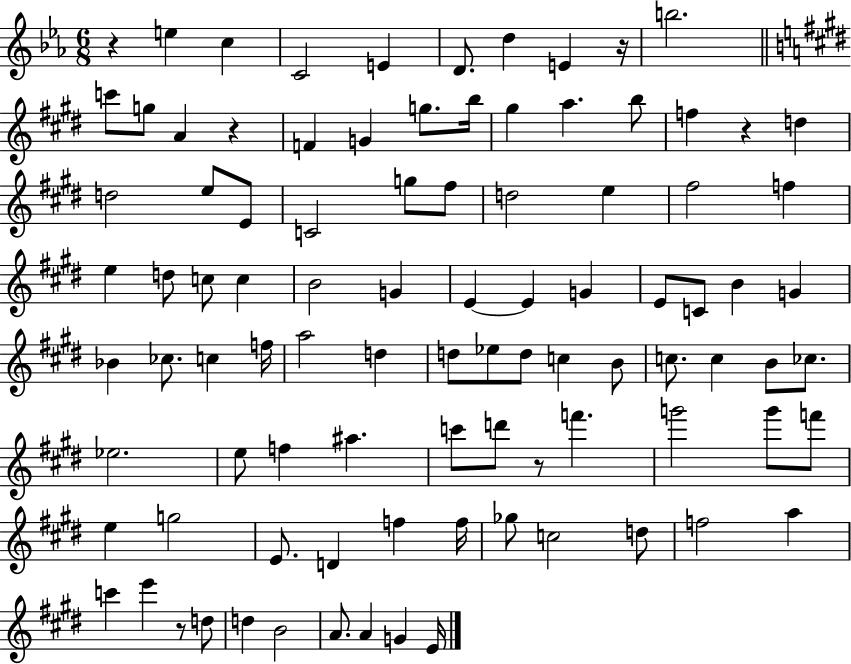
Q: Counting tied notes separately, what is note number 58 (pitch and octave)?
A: Cb5